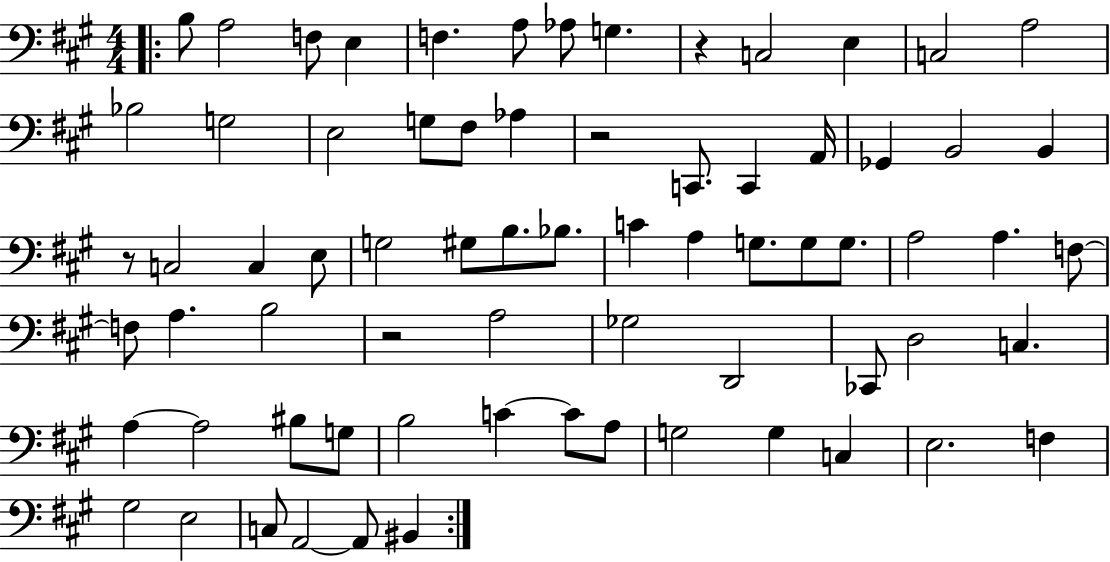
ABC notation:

X:1
T:
M:4/4
L:1/8
K:A clef=bass
|: B, A,4 =F, E,2 | =F,3 A, _A, =G,3 | z2 =C,4 E,2 | =C,4 A,4 |
_B,4 =G,4 | E,4 =G, F, _A,2 | z4 =C,,3/2 =C,,2 A,,/2 | _G,,2 B,,4 B,,2 |
z =C,4 =C,2 E, | =G,4 ^G, B,3/2 _B,3/2 | =C2 A,2 =G,3/2 =G, =G,3/2 | A,4 A,3 =F,- |
=F, A,3 B,4 | z4 A,4 | _G,4 D,,4 | _C,, D,4 =C,3 |
A,2- A,4 ^B, =G, | B,4 =C2- =C A, | =G,4 =G,2 =C,2 | E,6 =F,2 |
G,4 E,4 | =C, A,,4- A,, ^B,,2 :|